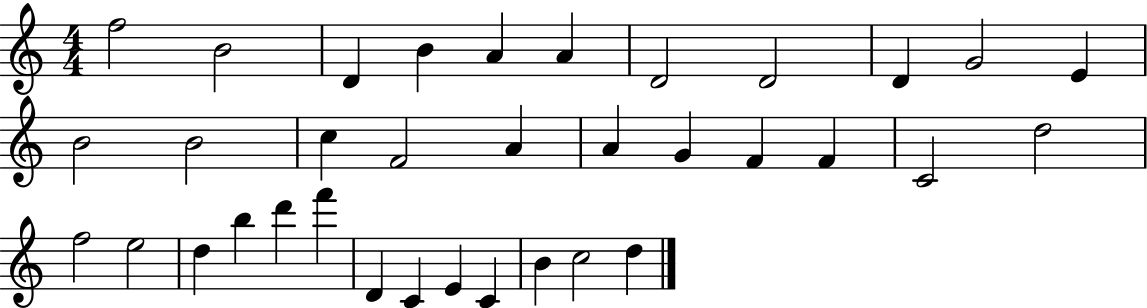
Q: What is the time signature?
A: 4/4